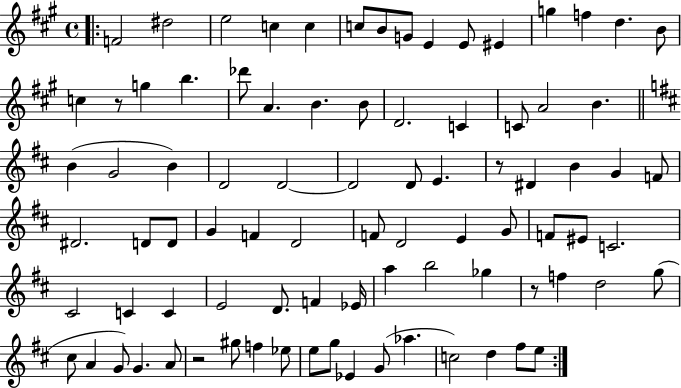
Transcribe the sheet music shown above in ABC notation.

X:1
T:
M:C
L:1/8
K:A
|: =F4 ^d4 | e4 =c2 =c2 | =c B =G E2 E ^E2 | =g2 =f2 d3 B |
=c2 z =g2 b3 | _d' A3 B3 B | D6 =C2 | =C A4 B3 ||
K:D
(B2 G4 B2) | D4 D4- | D4 D E3 | z ^D2 B2 G2 =F |
^D6 =D =D | G2 =F2 D4 | =F D4 E2 G | =F ^E =C6 |
C4 =C2 =C2 | E4 D3/2 =F2 _E/2 | a2 b4 _g2 | z =f2 d4 (g |
c A2 G) G3 A | z4 ^g =f2 _e | e g _E2 (G _a3 | =c4) d2 f e :|